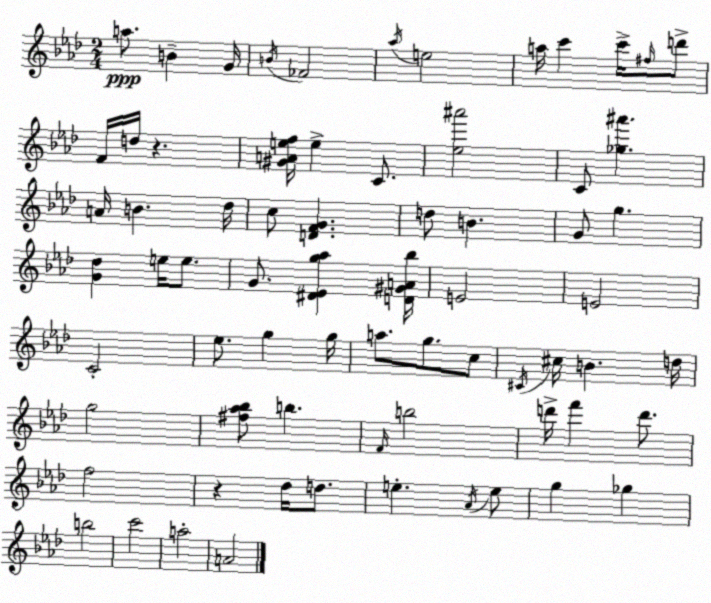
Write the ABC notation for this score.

X:1
T:
M:2/4
L:1/8
K:Fm
!ppp!=a3/2 !tenuto!=B2 G/2 | {/=B/2} _F4 | {/a/2} =e4 | =a/2 c'2 !accent!c'/2 {^f/2} !accent!=d' |
F/2 =d/2 z3 | [^G=A=ef]/2 !accent!=e2 C3/2 | [e^a']4 | C [_g^a']3 |
=A/2 =B3 d/2 | c [=DFG]3 | =d =B3 | G g3 |
[Gd]2 =e/2 =e3/2 | G3/2 [^DEga]2 [=D^G=Ab]/2 | =E4 | =E4 |
.C4 | e3/2 g2 g/2 | =a3/2 g3/2 c | {/^C/2} ^c/2 =B3 =d/2 |
g4 | [^fab] =b3 | {F/2} =b4 | !accent!=d'/2 f'2 =d'3/2 |
f4 | z2 d/2 =d3/2 | .=e3 {/A/2} =e | g2 _g2 |
=b4 | c'4 | .=a4 | =A4 |]